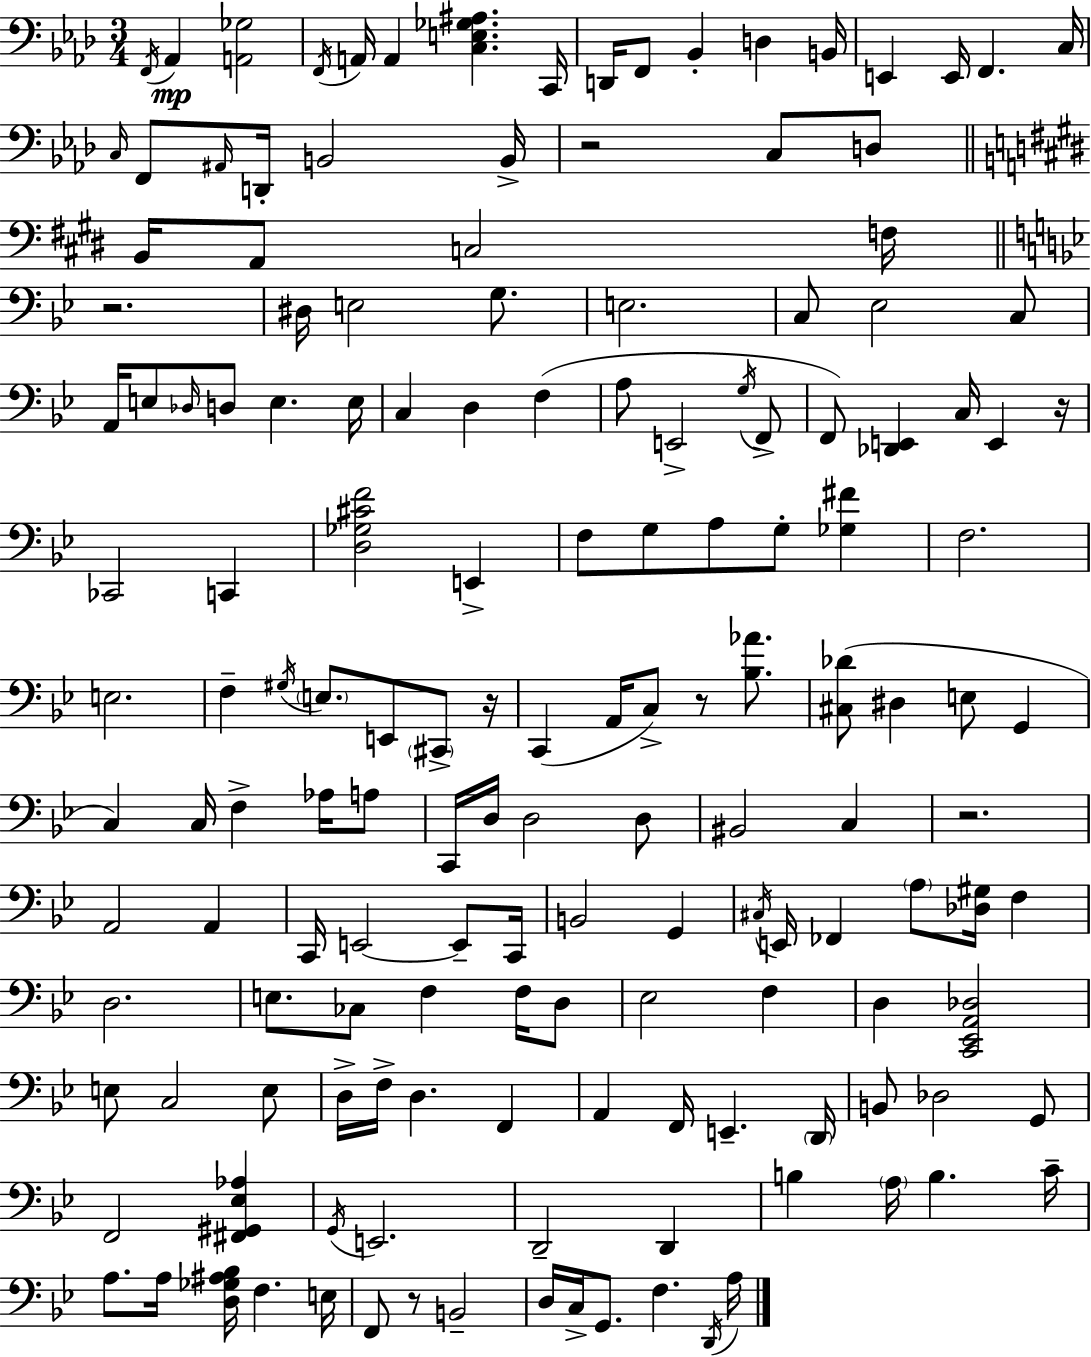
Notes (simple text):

{F2/s} Ab2/q [A2,Gb3]/h {F2/s} A2/s A2/q [C3,E3,Gb3,A#3]/q. C2/s D2/s F2/e Bb2/q D3/q B2/s E2/q E2/s F2/q. C3/s {C3/s} F2/e {A#2/s} D2/s B2/h B2/s R/h C3/e D3/e B2/s A2/e C3/h F3/s R/h. D#3/s E3/h G3/e. E3/h. C3/e Eb3/h C3/e A2/s E3/e {Db3/s} D3/e E3/q. E3/s C3/q D3/q F3/q A3/e E2/h {G3/s} F2/e F2/e [Db2,E2]/q C3/s E2/q R/s Cb2/h C2/q [D3,Gb3,C#4,F4]/h E2/q F3/e G3/e A3/e G3/e [Gb3,F#4]/q F3/h. E3/h. F3/q {G#3/s} E3/e. E2/e C#2/e R/s C2/q A2/s C3/e R/e [Bb3,Ab4]/e. [C#3,Db4]/e D#3/q E3/e G2/q C3/q C3/s F3/q Ab3/s A3/e C2/s D3/s D3/h D3/e B#2/h C3/q R/h. A2/h A2/q C2/s E2/h E2/e C2/s B2/h G2/q {C#3/s} E2/s Fb2/q A3/e [Db3,G#3]/s F3/q D3/h. E3/e. Cb3/e F3/q F3/s D3/e Eb3/h F3/q D3/q [C2,Eb2,A2,Db3]/h E3/e C3/h E3/e D3/s F3/s D3/q. F2/q A2/q F2/s E2/q. D2/s B2/e Db3/h G2/e F2/h [F#2,G#2,Eb3,Ab3]/q {G2/s} E2/h. D2/h D2/q B3/q A3/s B3/q. C4/s A3/e. A3/s [D3,Gb3,A#3,Bb3]/s F3/q. E3/s F2/e R/e B2/h D3/s C3/s G2/e. F3/q. {D2/s} A3/s